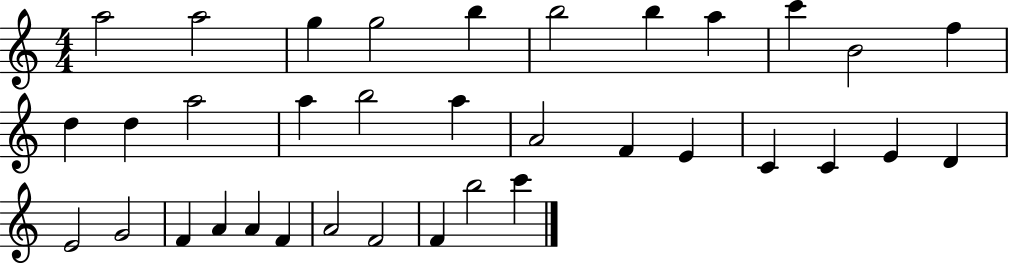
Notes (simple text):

A5/h A5/h G5/q G5/h B5/q B5/h B5/q A5/q C6/q B4/h F5/q D5/q D5/q A5/h A5/q B5/h A5/q A4/h F4/q E4/q C4/q C4/q E4/q D4/q E4/h G4/h F4/q A4/q A4/q F4/q A4/h F4/h F4/q B5/h C6/q